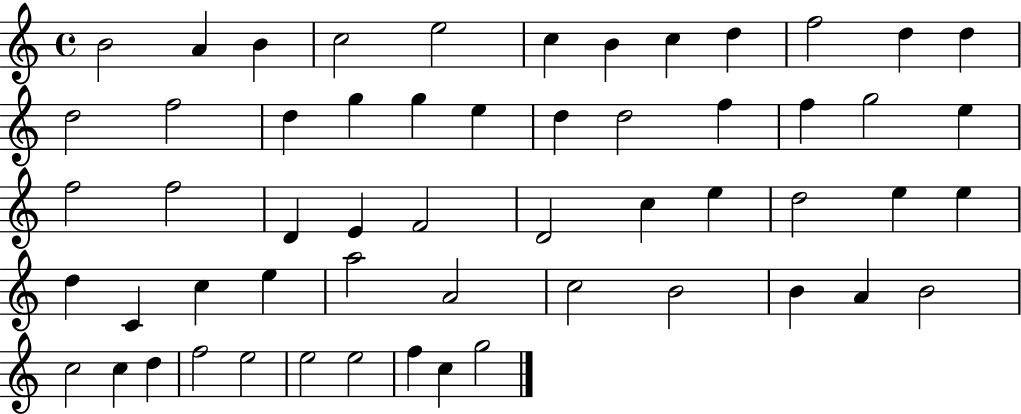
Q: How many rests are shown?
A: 0